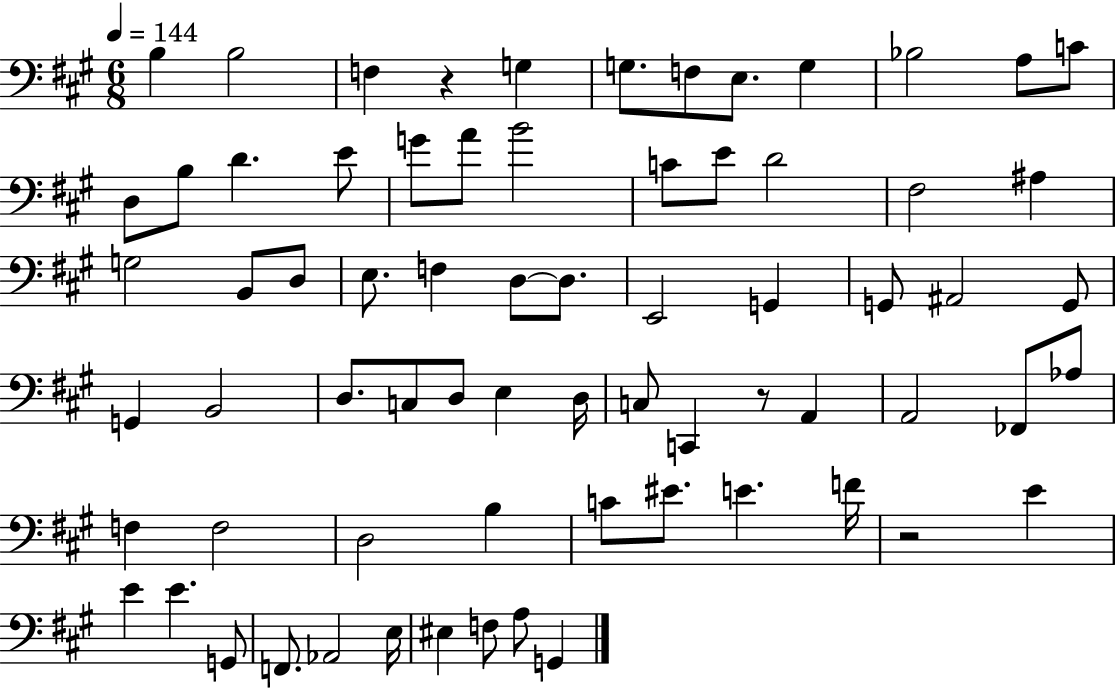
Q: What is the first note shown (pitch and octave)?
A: B3